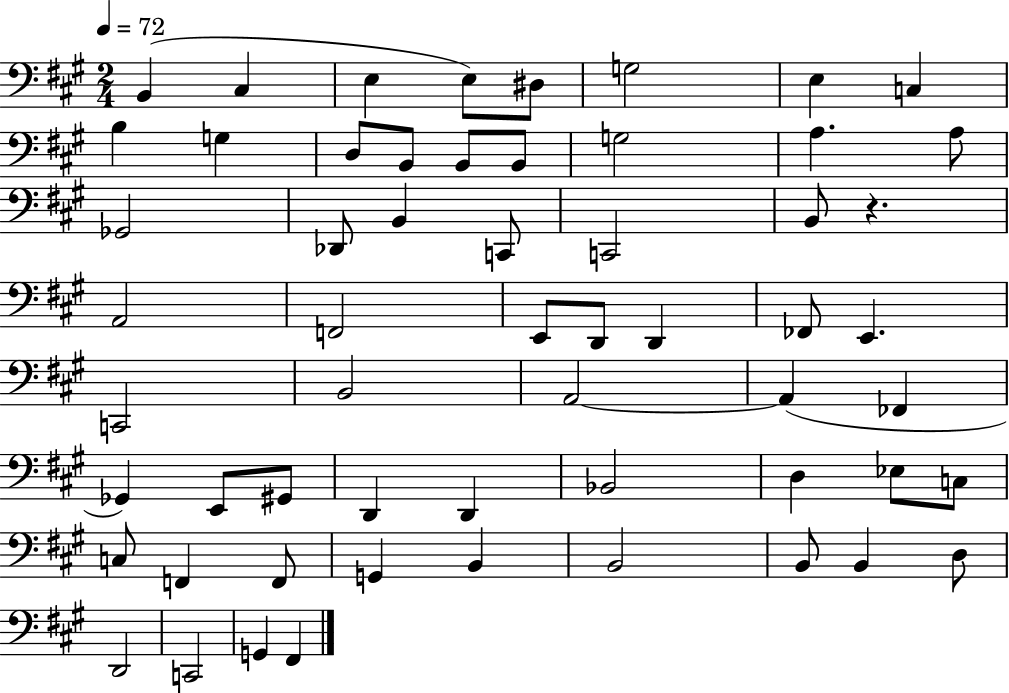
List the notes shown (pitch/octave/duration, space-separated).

B2/q C#3/q E3/q E3/e D#3/e G3/h E3/q C3/q B3/q G3/q D3/e B2/e B2/e B2/e G3/h A3/q. A3/e Gb2/h Db2/e B2/q C2/e C2/h B2/e R/q. A2/h F2/h E2/e D2/e D2/q Fb2/e E2/q. C2/h B2/h A2/h A2/q Fb2/q Gb2/q E2/e G#2/e D2/q D2/q Bb2/h D3/q Eb3/e C3/e C3/e F2/q F2/e G2/q B2/q B2/h B2/e B2/q D3/e D2/h C2/h G2/q F#2/q